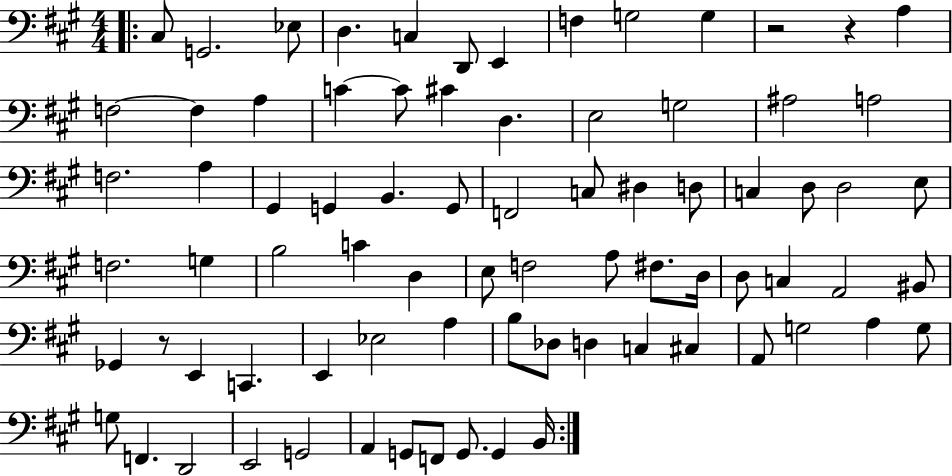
X:1
T:
M:4/4
L:1/8
K:A clef=bass
|: C, =G,,6 _E, | D,3 =C,2 D,, E,,2 | =F,2 =G,4 =G,2 | z4 z2 A,2 |
=F,4- =F,2 A,2 | =C2- =C ^C2 D,3 | E,4 =G,4 | ^A,4 =A,4 |
=F,6 A,2 | G,,2 =G,,2 B,,3 =G,, | =F,,4 =C, ^D,2 =D, | =C,2 D, D,4 E, |
=F,6 =G,2 | B,4 =C2 D,2 | E, =F,4 A, ^F,3/2 D,/2 | D, =C,2 A,,4 ^B,, |
_G,,2 z E,,2 =C,,3 | E,,2 _E,4 A,2 | B, _D, =D,2 =C,2 ^C,2 | A,, =G,4 A,2 =G, |
=G, =F,,3 D,,4 | E,,4 =G,,4 | A,,2 =G,, =F,, =G,,3/2 =G,,2 B,,/2 :|